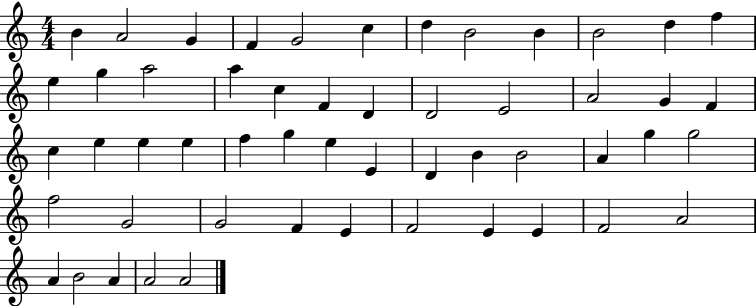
X:1
T:
M:4/4
L:1/8
K:C
B2 A4 G2 | F2 G4 c2 | d2 B4 B2 | B4 d2 f2 |
e2 g2 a4 | a2 c2 F2 D2 | D4 E4 | A4 G2 F2 |
c2 e2 e2 e2 | f2 g2 e2 E2 | D2 B2 B4 | A2 g2 g4 |
f4 G4 | G4 F2 E2 | F4 E2 E2 | F4 A4 |
A2 B4 A2 | A4 A4 |]